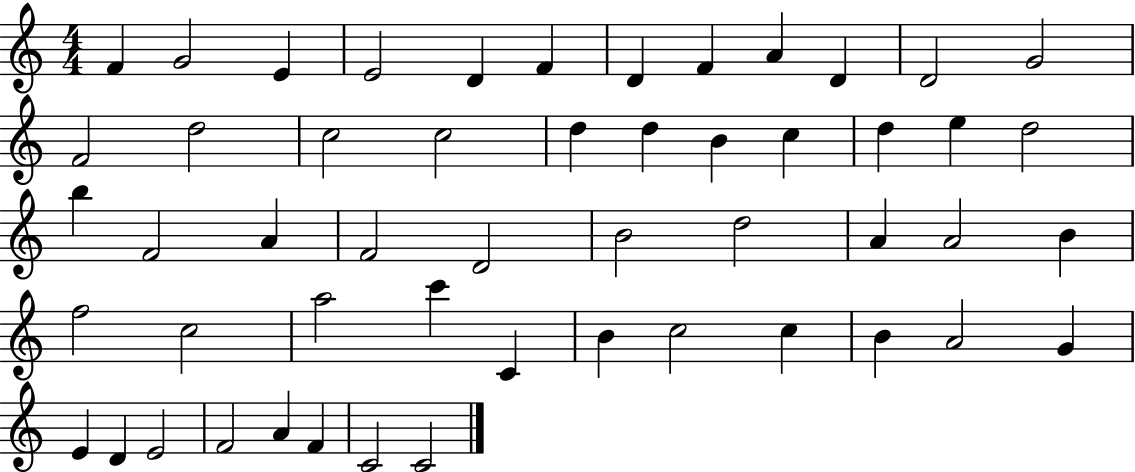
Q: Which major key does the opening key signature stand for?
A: C major